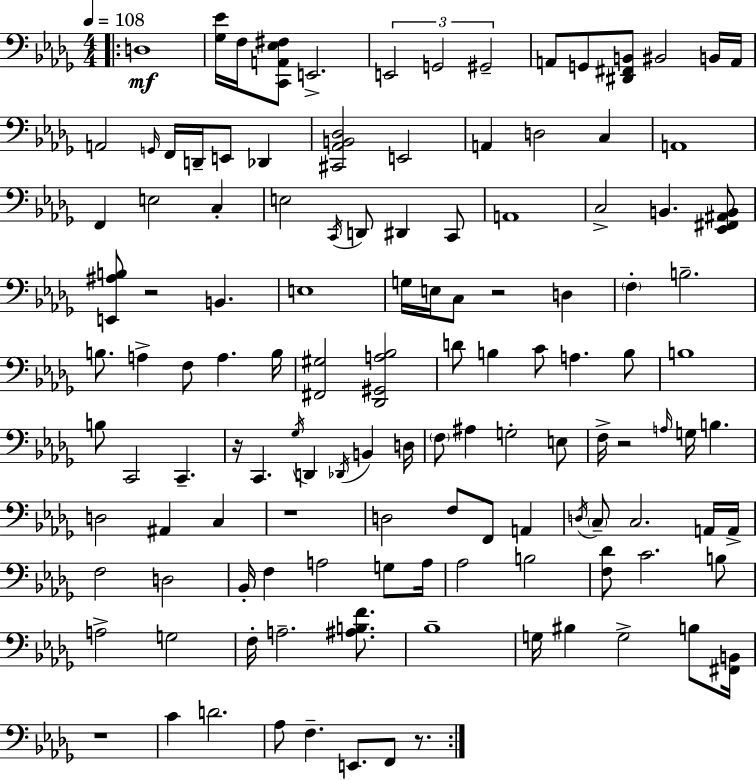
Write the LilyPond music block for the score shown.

{
  \clef bass
  \numericTimeSignature
  \time 4/4
  \key bes \minor
  \tempo 4 = 108
  \repeat volta 2 { \bar ".|:" d1\mf | <ges ees'>16 f16 <c, a, ees fis>8 e,2.-> | \tuplet 3/2 { e,2 g,2 gis,2-- } | a,8 g,8 <dis, fis, b,>8 bis,2 b,16 a,16 | \break a,2 \grace { g,16 } f,16 d,16-- e,8 des,4 | <cis, aes, b, des>2 e,2 | a,4 d2 c4 | a,1 | \break f,4 e2 c4-. | e2 \acciaccatura { c,16 } d,8 dis,4 c,8 | a,1 | c2-> b,4. <ees, fis, ais, b,>8 | \break <e, ais b>8 r2 b,4. | e1 | g16 e16 c8 r2 d4 | \parenthesize f4-. b2.-- | \break b8. a4-> f8 a4. b16 | <fis, gis>2 <des, gis, a bes>2 | d'8 b4 c'8 a4. b8 | b1 | \break b8 c,2 c,4.-- | r16 c,4. \acciaccatura { ges16 } d,4 \acciaccatura { des,16 } b,4 d16 | \parenthesize f8 ais4 g2-. e8 | f16-> r2 \grace { a16 } g16 b4. | \break d2 ais,4 c4 | r1 | d2 f8 f,8 a,4 | \acciaccatura { d16 } \parenthesize c8-- c2. a,16 a,16-> | \break f2 d2 | bes,16-. f4 a2 g8 a16 | aes2 b2 | <f des'>8 c'2. b8 | \break a2-> g2 | f16-. a2.-- <ais b f'>8. | bes1-- | g16 bis4 g2-> b8 <fis, b,>16 | \break r1 | c'4 d'2. | aes8 f4.-- e,8. f,8 r8. | }
}